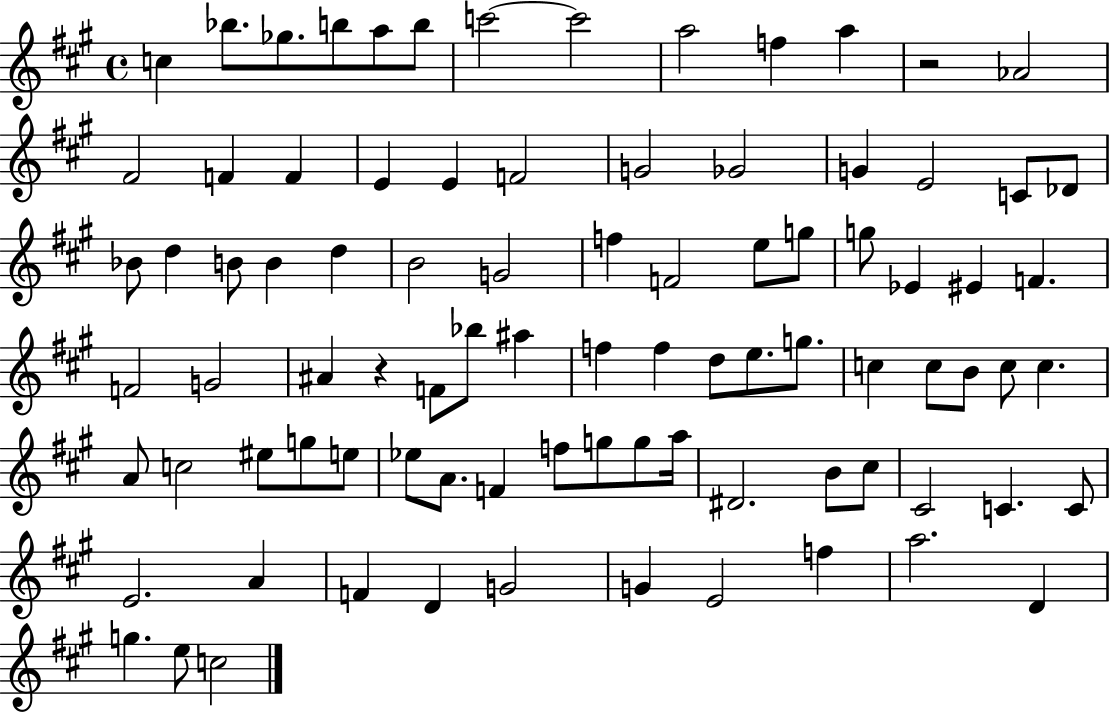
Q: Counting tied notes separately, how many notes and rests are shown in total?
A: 88